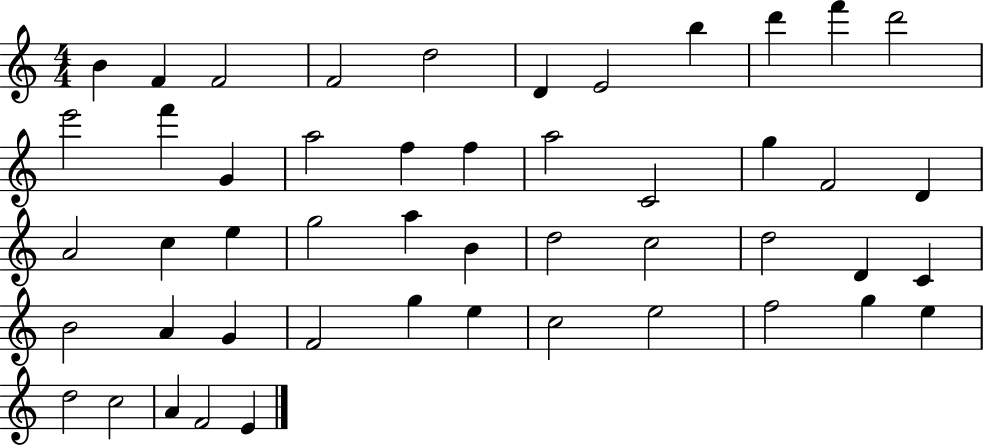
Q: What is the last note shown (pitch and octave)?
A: E4